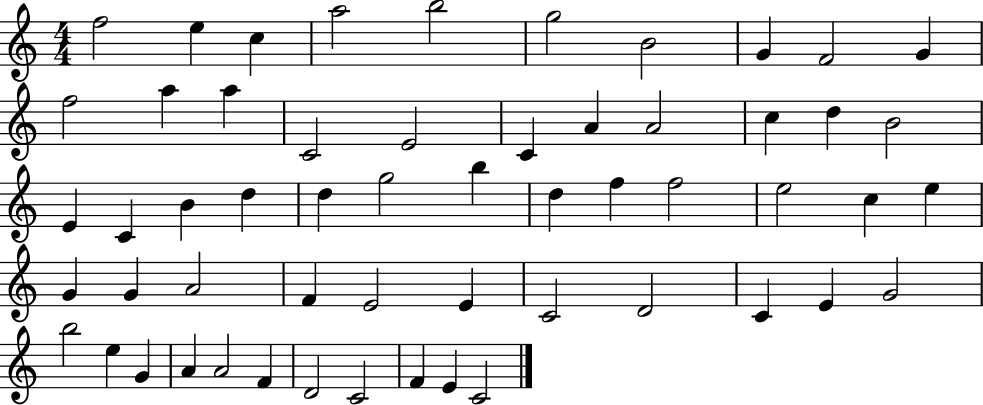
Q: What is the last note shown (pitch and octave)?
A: C4